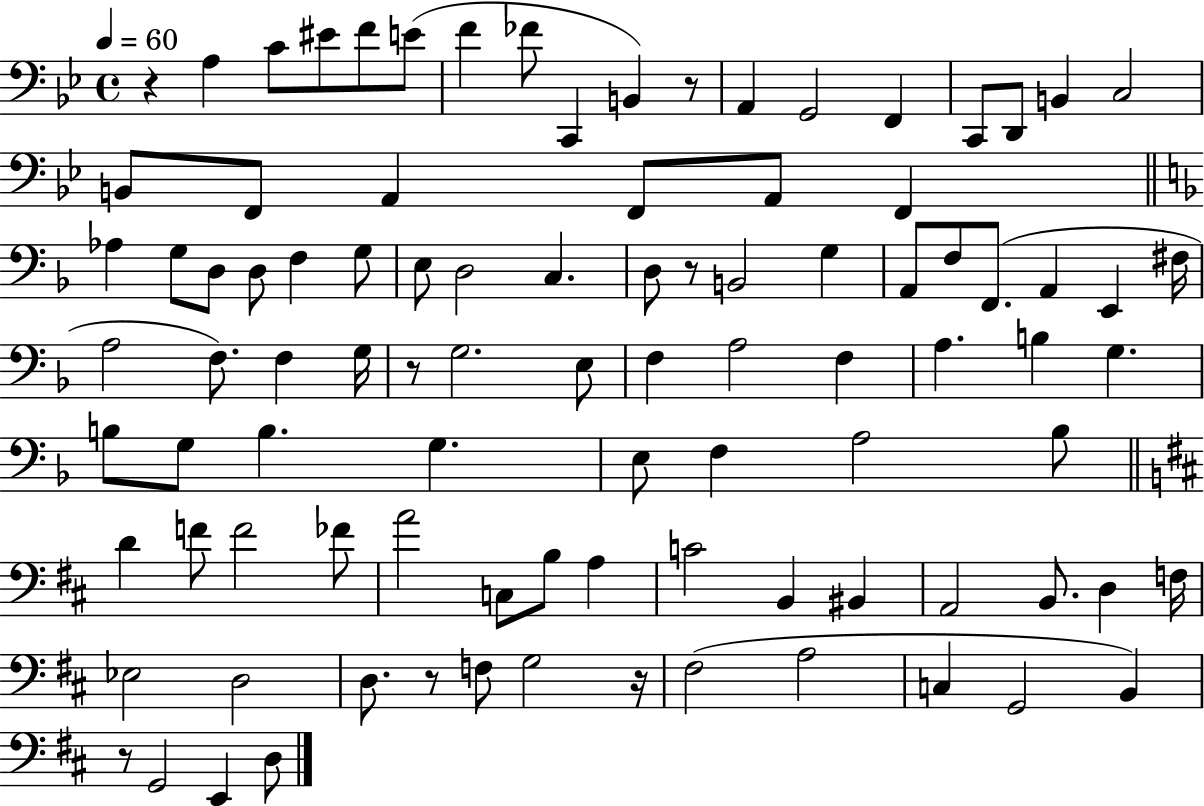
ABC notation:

X:1
T:
M:C
L:1/8
Q:1/4=60
K:Bb clef=bass
z2 A,2 C ^E F (=E | F2 _F C,,2 =B,,2) z | A,,2 G,,4 F,,2 | C,, D,, =B,,2 C,4 |
=B,, F,, A,,2 F,, A,, F,,2 ||
K:F clef=bass
_A,2 G, D, D, F,2 G, | E, D,4 C,3 | D, z =B,,4 G,2 | A,, F, (F,,3/2 A,,2 E,,2 ^F,/2 |
A,4 F,3/2) F,2 G,/2 | z G,6 E, | F,2 A,4 F,2 | A,3 =B,2 G,3 |
=B, G, =B,3 G,3 | E, F,2 A,4 B, ||
K:D clef=bass
D2 =F =F4 _F | A4 =C, B, A,2 | =C4 B,,2 ^B,,2 | A,,4 B,,3/2 D,2 =F,/2 |
_E,4 D,4 | D,3/2 z =F, G,4 z/2 | (F,4 A,4 | =C,2 G,,4 B,,2) |
z G,,4 E,,2 D, |]